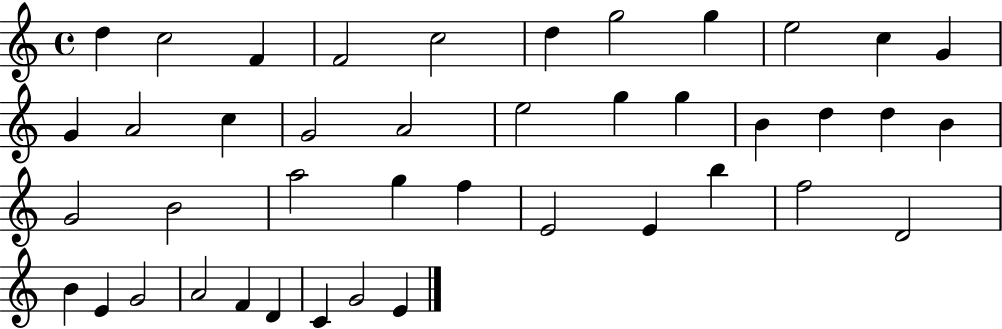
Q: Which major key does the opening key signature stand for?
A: C major